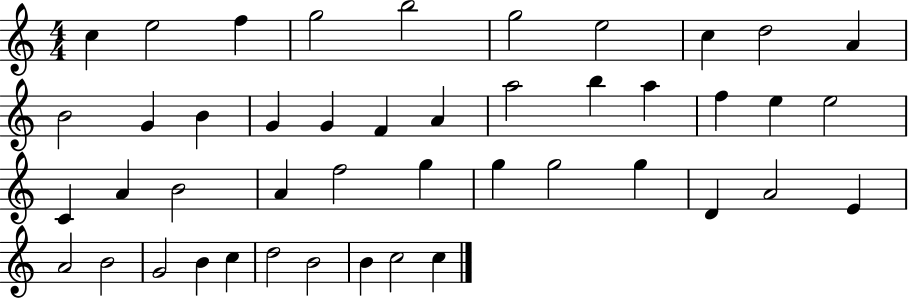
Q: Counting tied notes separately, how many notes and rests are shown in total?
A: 45